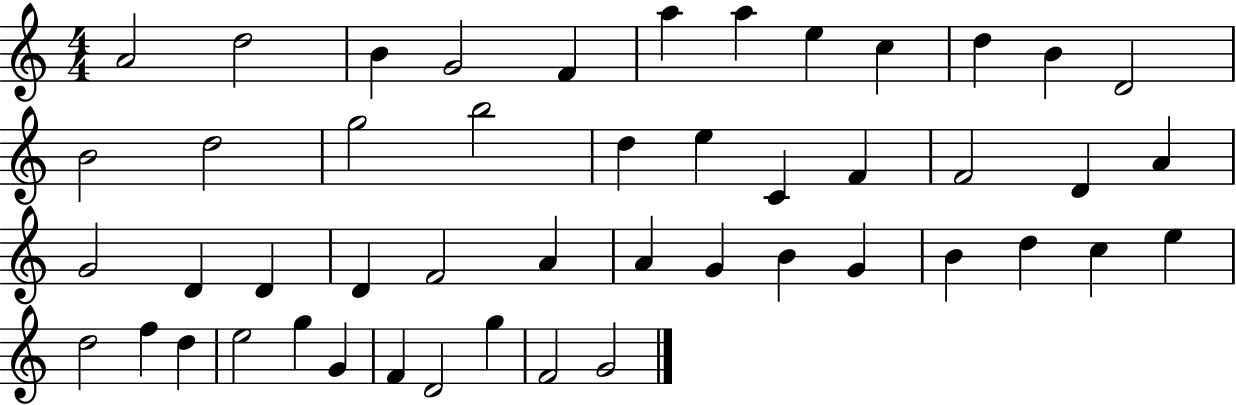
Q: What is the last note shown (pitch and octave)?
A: G4